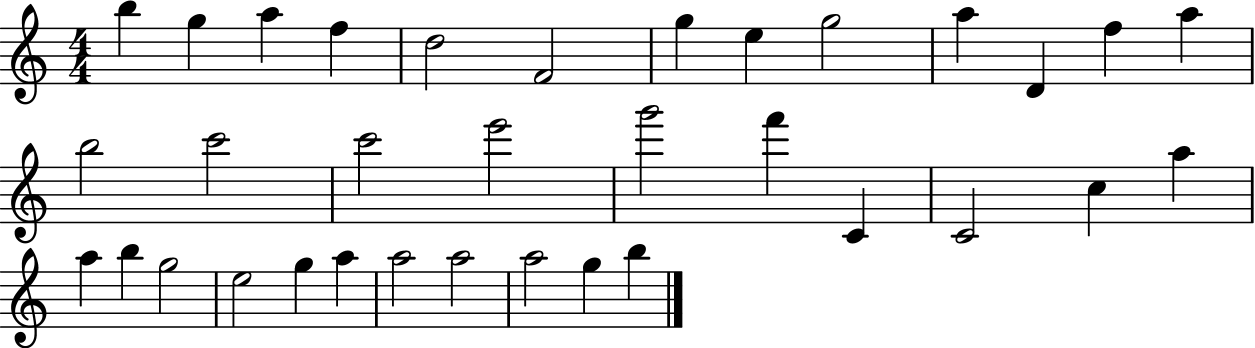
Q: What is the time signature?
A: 4/4